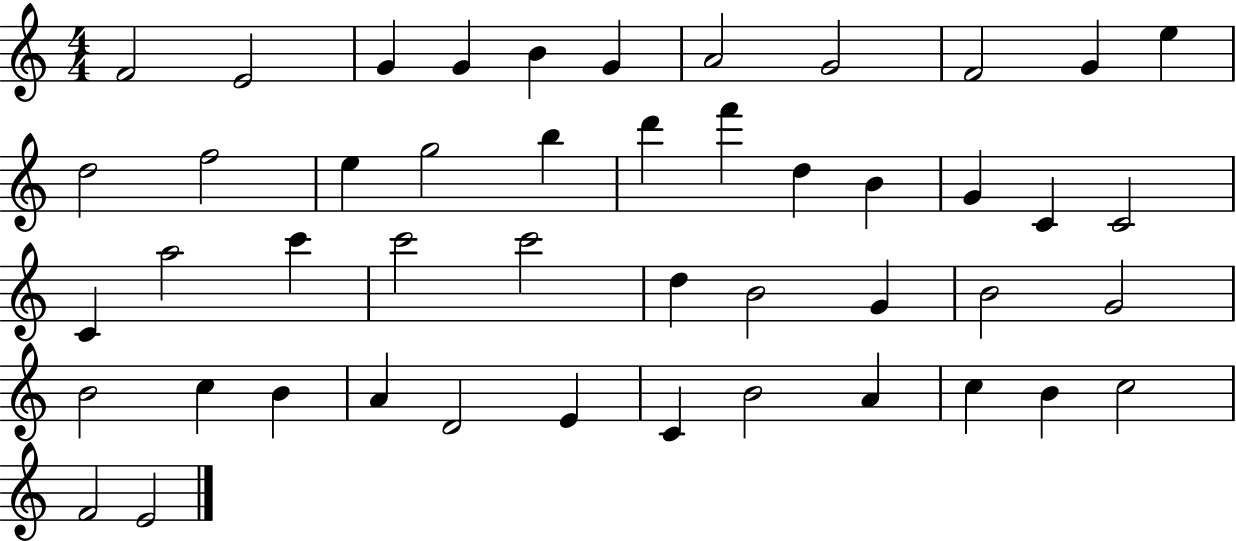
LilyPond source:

{
  \clef treble
  \numericTimeSignature
  \time 4/4
  \key c \major
  f'2 e'2 | g'4 g'4 b'4 g'4 | a'2 g'2 | f'2 g'4 e''4 | \break d''2 f''2 | e''4 g''2 b''4 | d'''4 f'''4 d''4 b'4 | g'4 c'4 c'2 | \break c'4 a''2 c'''4 | c'''2 c'''2 | d''4 b'2 g'4 | b'2 g'2 | \break b'2 c''4 b'4 | a'4 d'2 e'4 | c'4 b'2 a'4 | c''4 b'4 c''2 | \break f'2 e'2 | \bar "|."
}